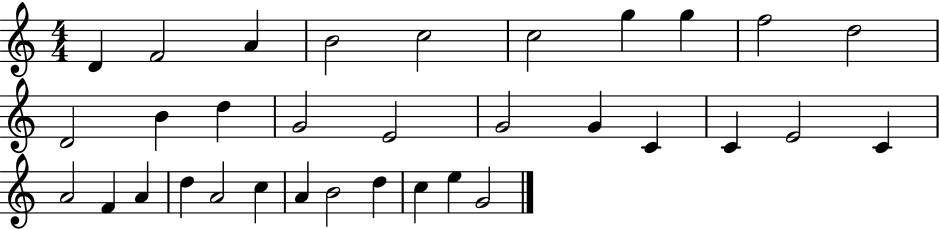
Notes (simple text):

D4/q F4/h A4/q B4/h C5/h C5/h G5/q G5/q F5/h D5/h D4/h B4/q D5/q G4/h E4/h G4/h G4/q C4/q C4/q E4/h C4/q A4/h F4/q A4/q D5/q A4/h C5/q A4/q B4/h D5/q C5/q E5/q G4/h